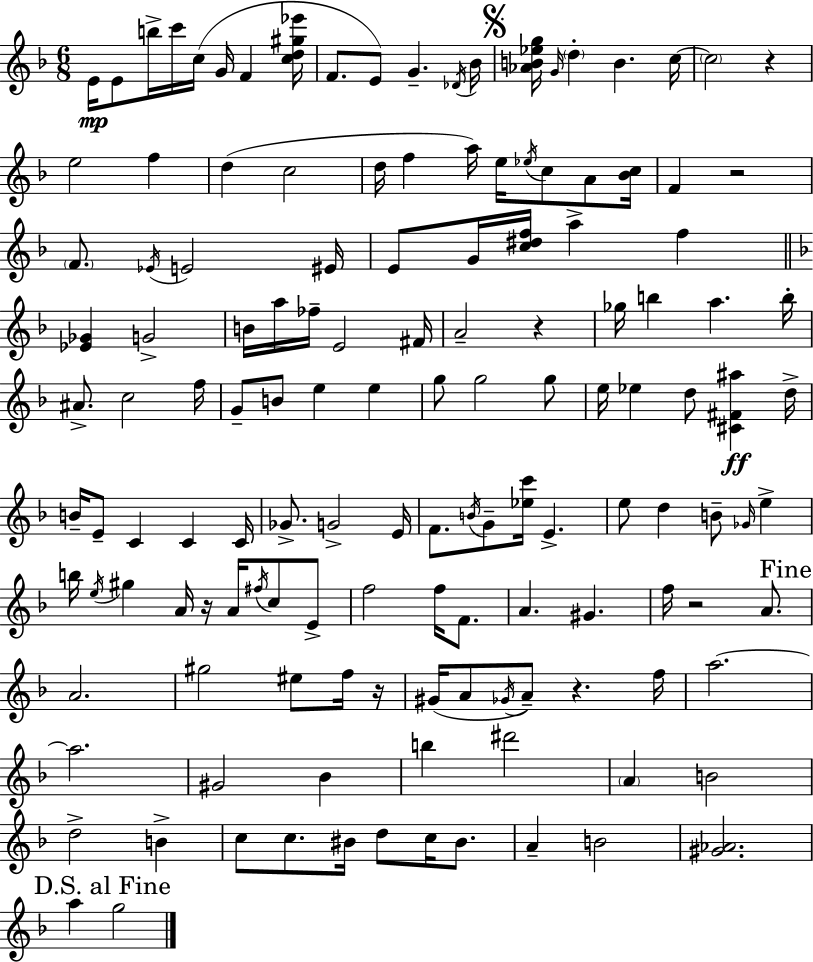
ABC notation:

X:1
T:
M:6/8
L:1/8
K:Dm
!mp!E/2 E !accent!=b/2 c'/2 (c/2 G/2 F2 [cd^g_e']/2 | F3/2 E) !tenuto!G3 {/_D/2} B/2 !segno!| [_A=B_eg]/2 {G/2} .d2 =B3 c/2- | c4 z2 |
e4 f2 | (d2 c4 | d/2 f2 a/2) e/2 {/_e/2} c A [Bc]/2 | F2 z4 |
F3/2 {/_E/2} =E4 ^E/2 | E G/2 [c^df]/2 !accent!a2 f2 ||
K:F
[_E_G]2 !accent!=G4 | =B/2 a/2 !tenuto!_f/2 E4 ^F/2 | !tenuto!A4 z2 | _g/2 =b2 a3 .=b/2 |
!accent!^A3/2 c4 f/2 | !tenuto!G =B e2 e2 | g g4 g | e/2 _e2 d !ff![^C^F^a]2 !accent!d/2 |
!tenuto!=B/2 !tenuto!E C2 C2 C/2 | !accent!_G3/2 !accent!=G4 E/2 | F3/2 {/=B/2} !tenuto!G [_ec']/2 !accent!=E3 | e d2 !tenuto!=B {_G/2} !accent!e2 |
=b/2 {/e/2} ^g2 A/2 z/2 A/2 {/^f/2} c !accent!E | f4 f/2 F3/2 | A3 ^G3 | f/2 z4 A3/2 "^Fine"|
A6 | ^g4 ^e f/2 z/2 | (^G/2 A {/_G/2} !tenuto!A) z3 f/2 | a6- |
a6 | ^G4 B2 | =b2 ^d'4 | A2 =B4 |
!accent!d4 !accent!=B2 | c c3/2 ^B/2 d c/2 ^B3/2 | !tenuto!A2 =B4 | [^G_A]6 |
a2 g4 "^D.S. al Fine"|]